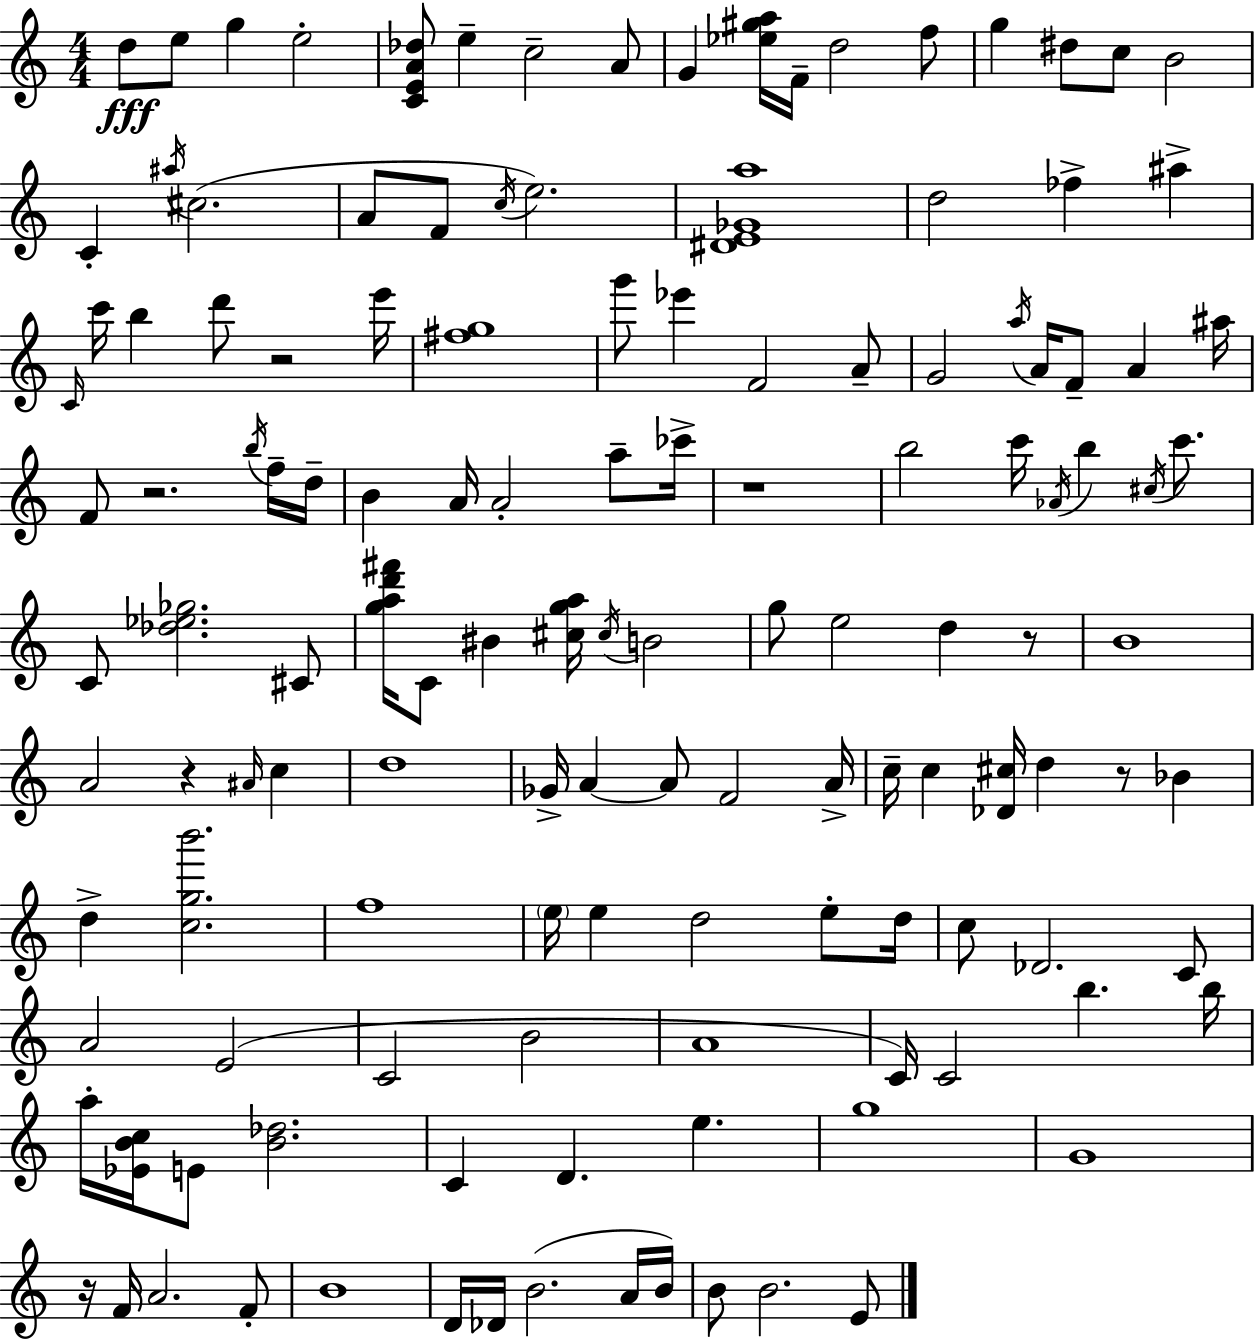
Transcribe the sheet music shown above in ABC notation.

X:1
T:
M:4/4
L:1/8
K:C
!fff!d e g2 .e4 | [CEA_d] !tenuto!e2 !tenuto!c4 A | G2 [_e^ga]/2 !tenuto!F/2 d4 f | g2 ^d c B4 |
.C2 {/^a/2} (^c6 | A F {/c/2} e6) | [^DE_Ga]8 | d4 !accent!_f2 !accent!^a2 |
{C/2} c'/2 b2 d' z4 e'/2 | [^fg]8 | g' _e'2 F4 !tenuto!A | G4 {/a/2} A/2 !tenuto!F A2 ^a/2 |
F z6 {/b/2} !tenuto!f/2 !tenuto!d/2 | B2 A/2 .A4 !tenuto!a !accent!_c'/2 | z8 | b4 c'/2 {/_A/2} b2 {/^c/2} =c'3/2 |
C [_d_e_g]6 ^C | [gad'^f']/2 C ^B2 [^cga]/2 {/^c/2} =B4 | g e4 d2 z | B8 |
A4 z2 {^A/2} c2 | d8 | !accent!_G/2 A2- A F4 !accent!A/2 | !tenuto!c/2 c2 [_D^c]/2 =d2 z _B2 |
!accent!d2 [cgb']6 | f8 | e/2 e2 d4 .e d/2 | c _D6 C |
A4 (E4 | C4 B4 | A8 | C/2) C4 b3 b/2 |
.a/2 [_EBc]/2 =E [B_d]6 | C2 D3 e3 | g8 | G8 |
z/2 F/2 A6 .F | B8 | D/2 _D/2 (B6 A/2 B/2) | B B6 E |]